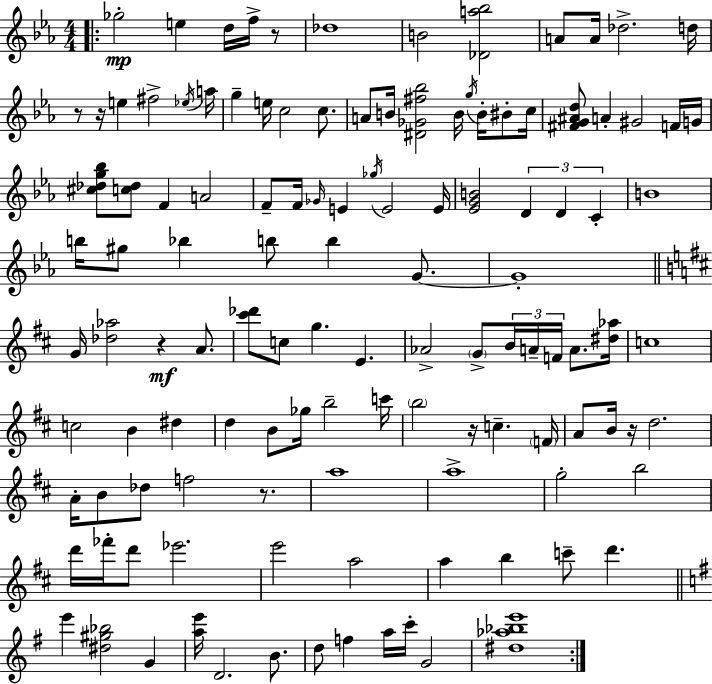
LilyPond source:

{
  \clef treble
  \numericTimeSignature
  \time 4/4
  \key ees \major
  \repeat volta 2 { \bar ".|:" ges''2-.\mp e''4 d''16 f''16-> r8 | des''1 | b'2 <des' a'' bes''>2 | a'8 a'16 des''2.-> d''16 | \break r8 r16 e''4 fis''2-> \acciaccatura { ees''16 } a''16 | g''4-- e''16 c''2 c''8. | a'8 b'16 <dis' ges' fis'' bes''>2 b'16 \acciaccatura { g''16 } b'16-. bis'8-. c''16 | <fis' g' ais' d''>8 a'4-. gis'2 f'16 g'16 | \break <cis'' des'' g'' bes''>8 <c'' des''>8 f'4 a'2 | f'8-- f'16 \grace { ges'16 } e'4 \acciaccatura { ges''16 } e'2 e'16 | <ees' g' b'>2 \tuplet 3/2 { d'4 d'4 c'4-. } | b'1 | \break b''16 gis''8 bes''4 b''8 b''4 g'8.~ | g'1-. | \bar "||" \break \key d \major g'16 <des'' aes''>2 r4\mf a'8. | <cis''' des'''>8 c''8 g''4. e'4. | aes'2-> \parenthesize g'8-> \tuplet 3/2 { b'16 a'16-- f'16 } a'8. <dis'' aes''>16 | c''1 | \break c''2 b'4 dis''4 | d''4 b'8 ges''16 b''2-- c'''16 | \parenthesize b''2 r16 c''4.-- \parenthesize f'16 | a'8 b'16 r16 d''2. | \break a'16-. b'8 des''8 f''2 r8. | a''1 | a''1-> | g''2-. b''2 | \break d'''16 fes'''16-. d'''8 ees'''2. | e'''2 a''2 | a''4 b''4 c'''8-- d'''4. | \bar "||" \break \key e \minor e'''4 <dis'' gis'' bes''>2 g'4 | <a'' e'''>16 d'2. b'8. | d''8 f''4 a''16 c'''16-. g'2 | <dis'' aes'' bes'' e'''>1 | \break }
}